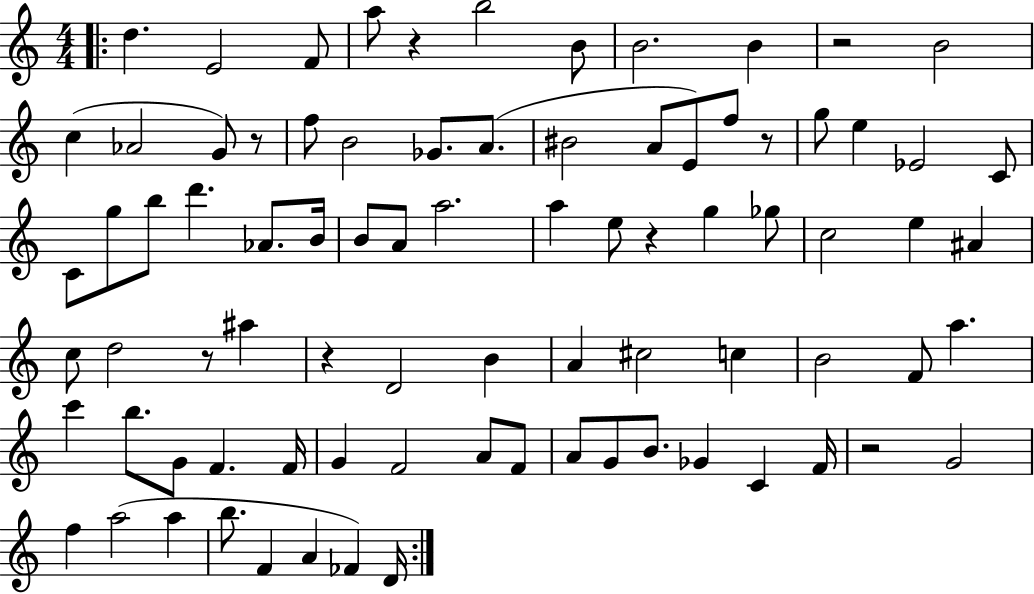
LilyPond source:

{
  \clef treble
  \numericTimeSignature
  \time 4/4
  \key c \major
  \repeat volta 2 { \bar ".|:" d''4. e'2 f'8 | a''8 r4 b''2 b'8 | b'2. b'4 | r2 b'2 | \break c''4( aes'2 g'8) r8 | f''8 b'2 ges'8. a'8.( | bis'2 a'8 e'8) f''8 r8 | g''8 e''4 ees'2 c'8 | \break c'8 g''8 b''8 d'''4. aes'8. b'16 | b'8 a'8 a''2. | a''4 e''8 r4 g''4 ges''8 | c''2 e''4 ais'4 | \break c''8 d''2 r8 ais''4 | r4 d'2 b'4 | a'4 cis''2 c''4 | b'2 f'8 a''4. | \break c'''4 b''8. g'8 f'4. f'16 | g'4 f'2 a'8 f'8 | a'8 g'8 b'8. ges'4 c'4 f'16 | r2 g'2 | \break f''4 a''2( a''4 | b''8. f'4 a'4 fes'4) d'16 | }
}